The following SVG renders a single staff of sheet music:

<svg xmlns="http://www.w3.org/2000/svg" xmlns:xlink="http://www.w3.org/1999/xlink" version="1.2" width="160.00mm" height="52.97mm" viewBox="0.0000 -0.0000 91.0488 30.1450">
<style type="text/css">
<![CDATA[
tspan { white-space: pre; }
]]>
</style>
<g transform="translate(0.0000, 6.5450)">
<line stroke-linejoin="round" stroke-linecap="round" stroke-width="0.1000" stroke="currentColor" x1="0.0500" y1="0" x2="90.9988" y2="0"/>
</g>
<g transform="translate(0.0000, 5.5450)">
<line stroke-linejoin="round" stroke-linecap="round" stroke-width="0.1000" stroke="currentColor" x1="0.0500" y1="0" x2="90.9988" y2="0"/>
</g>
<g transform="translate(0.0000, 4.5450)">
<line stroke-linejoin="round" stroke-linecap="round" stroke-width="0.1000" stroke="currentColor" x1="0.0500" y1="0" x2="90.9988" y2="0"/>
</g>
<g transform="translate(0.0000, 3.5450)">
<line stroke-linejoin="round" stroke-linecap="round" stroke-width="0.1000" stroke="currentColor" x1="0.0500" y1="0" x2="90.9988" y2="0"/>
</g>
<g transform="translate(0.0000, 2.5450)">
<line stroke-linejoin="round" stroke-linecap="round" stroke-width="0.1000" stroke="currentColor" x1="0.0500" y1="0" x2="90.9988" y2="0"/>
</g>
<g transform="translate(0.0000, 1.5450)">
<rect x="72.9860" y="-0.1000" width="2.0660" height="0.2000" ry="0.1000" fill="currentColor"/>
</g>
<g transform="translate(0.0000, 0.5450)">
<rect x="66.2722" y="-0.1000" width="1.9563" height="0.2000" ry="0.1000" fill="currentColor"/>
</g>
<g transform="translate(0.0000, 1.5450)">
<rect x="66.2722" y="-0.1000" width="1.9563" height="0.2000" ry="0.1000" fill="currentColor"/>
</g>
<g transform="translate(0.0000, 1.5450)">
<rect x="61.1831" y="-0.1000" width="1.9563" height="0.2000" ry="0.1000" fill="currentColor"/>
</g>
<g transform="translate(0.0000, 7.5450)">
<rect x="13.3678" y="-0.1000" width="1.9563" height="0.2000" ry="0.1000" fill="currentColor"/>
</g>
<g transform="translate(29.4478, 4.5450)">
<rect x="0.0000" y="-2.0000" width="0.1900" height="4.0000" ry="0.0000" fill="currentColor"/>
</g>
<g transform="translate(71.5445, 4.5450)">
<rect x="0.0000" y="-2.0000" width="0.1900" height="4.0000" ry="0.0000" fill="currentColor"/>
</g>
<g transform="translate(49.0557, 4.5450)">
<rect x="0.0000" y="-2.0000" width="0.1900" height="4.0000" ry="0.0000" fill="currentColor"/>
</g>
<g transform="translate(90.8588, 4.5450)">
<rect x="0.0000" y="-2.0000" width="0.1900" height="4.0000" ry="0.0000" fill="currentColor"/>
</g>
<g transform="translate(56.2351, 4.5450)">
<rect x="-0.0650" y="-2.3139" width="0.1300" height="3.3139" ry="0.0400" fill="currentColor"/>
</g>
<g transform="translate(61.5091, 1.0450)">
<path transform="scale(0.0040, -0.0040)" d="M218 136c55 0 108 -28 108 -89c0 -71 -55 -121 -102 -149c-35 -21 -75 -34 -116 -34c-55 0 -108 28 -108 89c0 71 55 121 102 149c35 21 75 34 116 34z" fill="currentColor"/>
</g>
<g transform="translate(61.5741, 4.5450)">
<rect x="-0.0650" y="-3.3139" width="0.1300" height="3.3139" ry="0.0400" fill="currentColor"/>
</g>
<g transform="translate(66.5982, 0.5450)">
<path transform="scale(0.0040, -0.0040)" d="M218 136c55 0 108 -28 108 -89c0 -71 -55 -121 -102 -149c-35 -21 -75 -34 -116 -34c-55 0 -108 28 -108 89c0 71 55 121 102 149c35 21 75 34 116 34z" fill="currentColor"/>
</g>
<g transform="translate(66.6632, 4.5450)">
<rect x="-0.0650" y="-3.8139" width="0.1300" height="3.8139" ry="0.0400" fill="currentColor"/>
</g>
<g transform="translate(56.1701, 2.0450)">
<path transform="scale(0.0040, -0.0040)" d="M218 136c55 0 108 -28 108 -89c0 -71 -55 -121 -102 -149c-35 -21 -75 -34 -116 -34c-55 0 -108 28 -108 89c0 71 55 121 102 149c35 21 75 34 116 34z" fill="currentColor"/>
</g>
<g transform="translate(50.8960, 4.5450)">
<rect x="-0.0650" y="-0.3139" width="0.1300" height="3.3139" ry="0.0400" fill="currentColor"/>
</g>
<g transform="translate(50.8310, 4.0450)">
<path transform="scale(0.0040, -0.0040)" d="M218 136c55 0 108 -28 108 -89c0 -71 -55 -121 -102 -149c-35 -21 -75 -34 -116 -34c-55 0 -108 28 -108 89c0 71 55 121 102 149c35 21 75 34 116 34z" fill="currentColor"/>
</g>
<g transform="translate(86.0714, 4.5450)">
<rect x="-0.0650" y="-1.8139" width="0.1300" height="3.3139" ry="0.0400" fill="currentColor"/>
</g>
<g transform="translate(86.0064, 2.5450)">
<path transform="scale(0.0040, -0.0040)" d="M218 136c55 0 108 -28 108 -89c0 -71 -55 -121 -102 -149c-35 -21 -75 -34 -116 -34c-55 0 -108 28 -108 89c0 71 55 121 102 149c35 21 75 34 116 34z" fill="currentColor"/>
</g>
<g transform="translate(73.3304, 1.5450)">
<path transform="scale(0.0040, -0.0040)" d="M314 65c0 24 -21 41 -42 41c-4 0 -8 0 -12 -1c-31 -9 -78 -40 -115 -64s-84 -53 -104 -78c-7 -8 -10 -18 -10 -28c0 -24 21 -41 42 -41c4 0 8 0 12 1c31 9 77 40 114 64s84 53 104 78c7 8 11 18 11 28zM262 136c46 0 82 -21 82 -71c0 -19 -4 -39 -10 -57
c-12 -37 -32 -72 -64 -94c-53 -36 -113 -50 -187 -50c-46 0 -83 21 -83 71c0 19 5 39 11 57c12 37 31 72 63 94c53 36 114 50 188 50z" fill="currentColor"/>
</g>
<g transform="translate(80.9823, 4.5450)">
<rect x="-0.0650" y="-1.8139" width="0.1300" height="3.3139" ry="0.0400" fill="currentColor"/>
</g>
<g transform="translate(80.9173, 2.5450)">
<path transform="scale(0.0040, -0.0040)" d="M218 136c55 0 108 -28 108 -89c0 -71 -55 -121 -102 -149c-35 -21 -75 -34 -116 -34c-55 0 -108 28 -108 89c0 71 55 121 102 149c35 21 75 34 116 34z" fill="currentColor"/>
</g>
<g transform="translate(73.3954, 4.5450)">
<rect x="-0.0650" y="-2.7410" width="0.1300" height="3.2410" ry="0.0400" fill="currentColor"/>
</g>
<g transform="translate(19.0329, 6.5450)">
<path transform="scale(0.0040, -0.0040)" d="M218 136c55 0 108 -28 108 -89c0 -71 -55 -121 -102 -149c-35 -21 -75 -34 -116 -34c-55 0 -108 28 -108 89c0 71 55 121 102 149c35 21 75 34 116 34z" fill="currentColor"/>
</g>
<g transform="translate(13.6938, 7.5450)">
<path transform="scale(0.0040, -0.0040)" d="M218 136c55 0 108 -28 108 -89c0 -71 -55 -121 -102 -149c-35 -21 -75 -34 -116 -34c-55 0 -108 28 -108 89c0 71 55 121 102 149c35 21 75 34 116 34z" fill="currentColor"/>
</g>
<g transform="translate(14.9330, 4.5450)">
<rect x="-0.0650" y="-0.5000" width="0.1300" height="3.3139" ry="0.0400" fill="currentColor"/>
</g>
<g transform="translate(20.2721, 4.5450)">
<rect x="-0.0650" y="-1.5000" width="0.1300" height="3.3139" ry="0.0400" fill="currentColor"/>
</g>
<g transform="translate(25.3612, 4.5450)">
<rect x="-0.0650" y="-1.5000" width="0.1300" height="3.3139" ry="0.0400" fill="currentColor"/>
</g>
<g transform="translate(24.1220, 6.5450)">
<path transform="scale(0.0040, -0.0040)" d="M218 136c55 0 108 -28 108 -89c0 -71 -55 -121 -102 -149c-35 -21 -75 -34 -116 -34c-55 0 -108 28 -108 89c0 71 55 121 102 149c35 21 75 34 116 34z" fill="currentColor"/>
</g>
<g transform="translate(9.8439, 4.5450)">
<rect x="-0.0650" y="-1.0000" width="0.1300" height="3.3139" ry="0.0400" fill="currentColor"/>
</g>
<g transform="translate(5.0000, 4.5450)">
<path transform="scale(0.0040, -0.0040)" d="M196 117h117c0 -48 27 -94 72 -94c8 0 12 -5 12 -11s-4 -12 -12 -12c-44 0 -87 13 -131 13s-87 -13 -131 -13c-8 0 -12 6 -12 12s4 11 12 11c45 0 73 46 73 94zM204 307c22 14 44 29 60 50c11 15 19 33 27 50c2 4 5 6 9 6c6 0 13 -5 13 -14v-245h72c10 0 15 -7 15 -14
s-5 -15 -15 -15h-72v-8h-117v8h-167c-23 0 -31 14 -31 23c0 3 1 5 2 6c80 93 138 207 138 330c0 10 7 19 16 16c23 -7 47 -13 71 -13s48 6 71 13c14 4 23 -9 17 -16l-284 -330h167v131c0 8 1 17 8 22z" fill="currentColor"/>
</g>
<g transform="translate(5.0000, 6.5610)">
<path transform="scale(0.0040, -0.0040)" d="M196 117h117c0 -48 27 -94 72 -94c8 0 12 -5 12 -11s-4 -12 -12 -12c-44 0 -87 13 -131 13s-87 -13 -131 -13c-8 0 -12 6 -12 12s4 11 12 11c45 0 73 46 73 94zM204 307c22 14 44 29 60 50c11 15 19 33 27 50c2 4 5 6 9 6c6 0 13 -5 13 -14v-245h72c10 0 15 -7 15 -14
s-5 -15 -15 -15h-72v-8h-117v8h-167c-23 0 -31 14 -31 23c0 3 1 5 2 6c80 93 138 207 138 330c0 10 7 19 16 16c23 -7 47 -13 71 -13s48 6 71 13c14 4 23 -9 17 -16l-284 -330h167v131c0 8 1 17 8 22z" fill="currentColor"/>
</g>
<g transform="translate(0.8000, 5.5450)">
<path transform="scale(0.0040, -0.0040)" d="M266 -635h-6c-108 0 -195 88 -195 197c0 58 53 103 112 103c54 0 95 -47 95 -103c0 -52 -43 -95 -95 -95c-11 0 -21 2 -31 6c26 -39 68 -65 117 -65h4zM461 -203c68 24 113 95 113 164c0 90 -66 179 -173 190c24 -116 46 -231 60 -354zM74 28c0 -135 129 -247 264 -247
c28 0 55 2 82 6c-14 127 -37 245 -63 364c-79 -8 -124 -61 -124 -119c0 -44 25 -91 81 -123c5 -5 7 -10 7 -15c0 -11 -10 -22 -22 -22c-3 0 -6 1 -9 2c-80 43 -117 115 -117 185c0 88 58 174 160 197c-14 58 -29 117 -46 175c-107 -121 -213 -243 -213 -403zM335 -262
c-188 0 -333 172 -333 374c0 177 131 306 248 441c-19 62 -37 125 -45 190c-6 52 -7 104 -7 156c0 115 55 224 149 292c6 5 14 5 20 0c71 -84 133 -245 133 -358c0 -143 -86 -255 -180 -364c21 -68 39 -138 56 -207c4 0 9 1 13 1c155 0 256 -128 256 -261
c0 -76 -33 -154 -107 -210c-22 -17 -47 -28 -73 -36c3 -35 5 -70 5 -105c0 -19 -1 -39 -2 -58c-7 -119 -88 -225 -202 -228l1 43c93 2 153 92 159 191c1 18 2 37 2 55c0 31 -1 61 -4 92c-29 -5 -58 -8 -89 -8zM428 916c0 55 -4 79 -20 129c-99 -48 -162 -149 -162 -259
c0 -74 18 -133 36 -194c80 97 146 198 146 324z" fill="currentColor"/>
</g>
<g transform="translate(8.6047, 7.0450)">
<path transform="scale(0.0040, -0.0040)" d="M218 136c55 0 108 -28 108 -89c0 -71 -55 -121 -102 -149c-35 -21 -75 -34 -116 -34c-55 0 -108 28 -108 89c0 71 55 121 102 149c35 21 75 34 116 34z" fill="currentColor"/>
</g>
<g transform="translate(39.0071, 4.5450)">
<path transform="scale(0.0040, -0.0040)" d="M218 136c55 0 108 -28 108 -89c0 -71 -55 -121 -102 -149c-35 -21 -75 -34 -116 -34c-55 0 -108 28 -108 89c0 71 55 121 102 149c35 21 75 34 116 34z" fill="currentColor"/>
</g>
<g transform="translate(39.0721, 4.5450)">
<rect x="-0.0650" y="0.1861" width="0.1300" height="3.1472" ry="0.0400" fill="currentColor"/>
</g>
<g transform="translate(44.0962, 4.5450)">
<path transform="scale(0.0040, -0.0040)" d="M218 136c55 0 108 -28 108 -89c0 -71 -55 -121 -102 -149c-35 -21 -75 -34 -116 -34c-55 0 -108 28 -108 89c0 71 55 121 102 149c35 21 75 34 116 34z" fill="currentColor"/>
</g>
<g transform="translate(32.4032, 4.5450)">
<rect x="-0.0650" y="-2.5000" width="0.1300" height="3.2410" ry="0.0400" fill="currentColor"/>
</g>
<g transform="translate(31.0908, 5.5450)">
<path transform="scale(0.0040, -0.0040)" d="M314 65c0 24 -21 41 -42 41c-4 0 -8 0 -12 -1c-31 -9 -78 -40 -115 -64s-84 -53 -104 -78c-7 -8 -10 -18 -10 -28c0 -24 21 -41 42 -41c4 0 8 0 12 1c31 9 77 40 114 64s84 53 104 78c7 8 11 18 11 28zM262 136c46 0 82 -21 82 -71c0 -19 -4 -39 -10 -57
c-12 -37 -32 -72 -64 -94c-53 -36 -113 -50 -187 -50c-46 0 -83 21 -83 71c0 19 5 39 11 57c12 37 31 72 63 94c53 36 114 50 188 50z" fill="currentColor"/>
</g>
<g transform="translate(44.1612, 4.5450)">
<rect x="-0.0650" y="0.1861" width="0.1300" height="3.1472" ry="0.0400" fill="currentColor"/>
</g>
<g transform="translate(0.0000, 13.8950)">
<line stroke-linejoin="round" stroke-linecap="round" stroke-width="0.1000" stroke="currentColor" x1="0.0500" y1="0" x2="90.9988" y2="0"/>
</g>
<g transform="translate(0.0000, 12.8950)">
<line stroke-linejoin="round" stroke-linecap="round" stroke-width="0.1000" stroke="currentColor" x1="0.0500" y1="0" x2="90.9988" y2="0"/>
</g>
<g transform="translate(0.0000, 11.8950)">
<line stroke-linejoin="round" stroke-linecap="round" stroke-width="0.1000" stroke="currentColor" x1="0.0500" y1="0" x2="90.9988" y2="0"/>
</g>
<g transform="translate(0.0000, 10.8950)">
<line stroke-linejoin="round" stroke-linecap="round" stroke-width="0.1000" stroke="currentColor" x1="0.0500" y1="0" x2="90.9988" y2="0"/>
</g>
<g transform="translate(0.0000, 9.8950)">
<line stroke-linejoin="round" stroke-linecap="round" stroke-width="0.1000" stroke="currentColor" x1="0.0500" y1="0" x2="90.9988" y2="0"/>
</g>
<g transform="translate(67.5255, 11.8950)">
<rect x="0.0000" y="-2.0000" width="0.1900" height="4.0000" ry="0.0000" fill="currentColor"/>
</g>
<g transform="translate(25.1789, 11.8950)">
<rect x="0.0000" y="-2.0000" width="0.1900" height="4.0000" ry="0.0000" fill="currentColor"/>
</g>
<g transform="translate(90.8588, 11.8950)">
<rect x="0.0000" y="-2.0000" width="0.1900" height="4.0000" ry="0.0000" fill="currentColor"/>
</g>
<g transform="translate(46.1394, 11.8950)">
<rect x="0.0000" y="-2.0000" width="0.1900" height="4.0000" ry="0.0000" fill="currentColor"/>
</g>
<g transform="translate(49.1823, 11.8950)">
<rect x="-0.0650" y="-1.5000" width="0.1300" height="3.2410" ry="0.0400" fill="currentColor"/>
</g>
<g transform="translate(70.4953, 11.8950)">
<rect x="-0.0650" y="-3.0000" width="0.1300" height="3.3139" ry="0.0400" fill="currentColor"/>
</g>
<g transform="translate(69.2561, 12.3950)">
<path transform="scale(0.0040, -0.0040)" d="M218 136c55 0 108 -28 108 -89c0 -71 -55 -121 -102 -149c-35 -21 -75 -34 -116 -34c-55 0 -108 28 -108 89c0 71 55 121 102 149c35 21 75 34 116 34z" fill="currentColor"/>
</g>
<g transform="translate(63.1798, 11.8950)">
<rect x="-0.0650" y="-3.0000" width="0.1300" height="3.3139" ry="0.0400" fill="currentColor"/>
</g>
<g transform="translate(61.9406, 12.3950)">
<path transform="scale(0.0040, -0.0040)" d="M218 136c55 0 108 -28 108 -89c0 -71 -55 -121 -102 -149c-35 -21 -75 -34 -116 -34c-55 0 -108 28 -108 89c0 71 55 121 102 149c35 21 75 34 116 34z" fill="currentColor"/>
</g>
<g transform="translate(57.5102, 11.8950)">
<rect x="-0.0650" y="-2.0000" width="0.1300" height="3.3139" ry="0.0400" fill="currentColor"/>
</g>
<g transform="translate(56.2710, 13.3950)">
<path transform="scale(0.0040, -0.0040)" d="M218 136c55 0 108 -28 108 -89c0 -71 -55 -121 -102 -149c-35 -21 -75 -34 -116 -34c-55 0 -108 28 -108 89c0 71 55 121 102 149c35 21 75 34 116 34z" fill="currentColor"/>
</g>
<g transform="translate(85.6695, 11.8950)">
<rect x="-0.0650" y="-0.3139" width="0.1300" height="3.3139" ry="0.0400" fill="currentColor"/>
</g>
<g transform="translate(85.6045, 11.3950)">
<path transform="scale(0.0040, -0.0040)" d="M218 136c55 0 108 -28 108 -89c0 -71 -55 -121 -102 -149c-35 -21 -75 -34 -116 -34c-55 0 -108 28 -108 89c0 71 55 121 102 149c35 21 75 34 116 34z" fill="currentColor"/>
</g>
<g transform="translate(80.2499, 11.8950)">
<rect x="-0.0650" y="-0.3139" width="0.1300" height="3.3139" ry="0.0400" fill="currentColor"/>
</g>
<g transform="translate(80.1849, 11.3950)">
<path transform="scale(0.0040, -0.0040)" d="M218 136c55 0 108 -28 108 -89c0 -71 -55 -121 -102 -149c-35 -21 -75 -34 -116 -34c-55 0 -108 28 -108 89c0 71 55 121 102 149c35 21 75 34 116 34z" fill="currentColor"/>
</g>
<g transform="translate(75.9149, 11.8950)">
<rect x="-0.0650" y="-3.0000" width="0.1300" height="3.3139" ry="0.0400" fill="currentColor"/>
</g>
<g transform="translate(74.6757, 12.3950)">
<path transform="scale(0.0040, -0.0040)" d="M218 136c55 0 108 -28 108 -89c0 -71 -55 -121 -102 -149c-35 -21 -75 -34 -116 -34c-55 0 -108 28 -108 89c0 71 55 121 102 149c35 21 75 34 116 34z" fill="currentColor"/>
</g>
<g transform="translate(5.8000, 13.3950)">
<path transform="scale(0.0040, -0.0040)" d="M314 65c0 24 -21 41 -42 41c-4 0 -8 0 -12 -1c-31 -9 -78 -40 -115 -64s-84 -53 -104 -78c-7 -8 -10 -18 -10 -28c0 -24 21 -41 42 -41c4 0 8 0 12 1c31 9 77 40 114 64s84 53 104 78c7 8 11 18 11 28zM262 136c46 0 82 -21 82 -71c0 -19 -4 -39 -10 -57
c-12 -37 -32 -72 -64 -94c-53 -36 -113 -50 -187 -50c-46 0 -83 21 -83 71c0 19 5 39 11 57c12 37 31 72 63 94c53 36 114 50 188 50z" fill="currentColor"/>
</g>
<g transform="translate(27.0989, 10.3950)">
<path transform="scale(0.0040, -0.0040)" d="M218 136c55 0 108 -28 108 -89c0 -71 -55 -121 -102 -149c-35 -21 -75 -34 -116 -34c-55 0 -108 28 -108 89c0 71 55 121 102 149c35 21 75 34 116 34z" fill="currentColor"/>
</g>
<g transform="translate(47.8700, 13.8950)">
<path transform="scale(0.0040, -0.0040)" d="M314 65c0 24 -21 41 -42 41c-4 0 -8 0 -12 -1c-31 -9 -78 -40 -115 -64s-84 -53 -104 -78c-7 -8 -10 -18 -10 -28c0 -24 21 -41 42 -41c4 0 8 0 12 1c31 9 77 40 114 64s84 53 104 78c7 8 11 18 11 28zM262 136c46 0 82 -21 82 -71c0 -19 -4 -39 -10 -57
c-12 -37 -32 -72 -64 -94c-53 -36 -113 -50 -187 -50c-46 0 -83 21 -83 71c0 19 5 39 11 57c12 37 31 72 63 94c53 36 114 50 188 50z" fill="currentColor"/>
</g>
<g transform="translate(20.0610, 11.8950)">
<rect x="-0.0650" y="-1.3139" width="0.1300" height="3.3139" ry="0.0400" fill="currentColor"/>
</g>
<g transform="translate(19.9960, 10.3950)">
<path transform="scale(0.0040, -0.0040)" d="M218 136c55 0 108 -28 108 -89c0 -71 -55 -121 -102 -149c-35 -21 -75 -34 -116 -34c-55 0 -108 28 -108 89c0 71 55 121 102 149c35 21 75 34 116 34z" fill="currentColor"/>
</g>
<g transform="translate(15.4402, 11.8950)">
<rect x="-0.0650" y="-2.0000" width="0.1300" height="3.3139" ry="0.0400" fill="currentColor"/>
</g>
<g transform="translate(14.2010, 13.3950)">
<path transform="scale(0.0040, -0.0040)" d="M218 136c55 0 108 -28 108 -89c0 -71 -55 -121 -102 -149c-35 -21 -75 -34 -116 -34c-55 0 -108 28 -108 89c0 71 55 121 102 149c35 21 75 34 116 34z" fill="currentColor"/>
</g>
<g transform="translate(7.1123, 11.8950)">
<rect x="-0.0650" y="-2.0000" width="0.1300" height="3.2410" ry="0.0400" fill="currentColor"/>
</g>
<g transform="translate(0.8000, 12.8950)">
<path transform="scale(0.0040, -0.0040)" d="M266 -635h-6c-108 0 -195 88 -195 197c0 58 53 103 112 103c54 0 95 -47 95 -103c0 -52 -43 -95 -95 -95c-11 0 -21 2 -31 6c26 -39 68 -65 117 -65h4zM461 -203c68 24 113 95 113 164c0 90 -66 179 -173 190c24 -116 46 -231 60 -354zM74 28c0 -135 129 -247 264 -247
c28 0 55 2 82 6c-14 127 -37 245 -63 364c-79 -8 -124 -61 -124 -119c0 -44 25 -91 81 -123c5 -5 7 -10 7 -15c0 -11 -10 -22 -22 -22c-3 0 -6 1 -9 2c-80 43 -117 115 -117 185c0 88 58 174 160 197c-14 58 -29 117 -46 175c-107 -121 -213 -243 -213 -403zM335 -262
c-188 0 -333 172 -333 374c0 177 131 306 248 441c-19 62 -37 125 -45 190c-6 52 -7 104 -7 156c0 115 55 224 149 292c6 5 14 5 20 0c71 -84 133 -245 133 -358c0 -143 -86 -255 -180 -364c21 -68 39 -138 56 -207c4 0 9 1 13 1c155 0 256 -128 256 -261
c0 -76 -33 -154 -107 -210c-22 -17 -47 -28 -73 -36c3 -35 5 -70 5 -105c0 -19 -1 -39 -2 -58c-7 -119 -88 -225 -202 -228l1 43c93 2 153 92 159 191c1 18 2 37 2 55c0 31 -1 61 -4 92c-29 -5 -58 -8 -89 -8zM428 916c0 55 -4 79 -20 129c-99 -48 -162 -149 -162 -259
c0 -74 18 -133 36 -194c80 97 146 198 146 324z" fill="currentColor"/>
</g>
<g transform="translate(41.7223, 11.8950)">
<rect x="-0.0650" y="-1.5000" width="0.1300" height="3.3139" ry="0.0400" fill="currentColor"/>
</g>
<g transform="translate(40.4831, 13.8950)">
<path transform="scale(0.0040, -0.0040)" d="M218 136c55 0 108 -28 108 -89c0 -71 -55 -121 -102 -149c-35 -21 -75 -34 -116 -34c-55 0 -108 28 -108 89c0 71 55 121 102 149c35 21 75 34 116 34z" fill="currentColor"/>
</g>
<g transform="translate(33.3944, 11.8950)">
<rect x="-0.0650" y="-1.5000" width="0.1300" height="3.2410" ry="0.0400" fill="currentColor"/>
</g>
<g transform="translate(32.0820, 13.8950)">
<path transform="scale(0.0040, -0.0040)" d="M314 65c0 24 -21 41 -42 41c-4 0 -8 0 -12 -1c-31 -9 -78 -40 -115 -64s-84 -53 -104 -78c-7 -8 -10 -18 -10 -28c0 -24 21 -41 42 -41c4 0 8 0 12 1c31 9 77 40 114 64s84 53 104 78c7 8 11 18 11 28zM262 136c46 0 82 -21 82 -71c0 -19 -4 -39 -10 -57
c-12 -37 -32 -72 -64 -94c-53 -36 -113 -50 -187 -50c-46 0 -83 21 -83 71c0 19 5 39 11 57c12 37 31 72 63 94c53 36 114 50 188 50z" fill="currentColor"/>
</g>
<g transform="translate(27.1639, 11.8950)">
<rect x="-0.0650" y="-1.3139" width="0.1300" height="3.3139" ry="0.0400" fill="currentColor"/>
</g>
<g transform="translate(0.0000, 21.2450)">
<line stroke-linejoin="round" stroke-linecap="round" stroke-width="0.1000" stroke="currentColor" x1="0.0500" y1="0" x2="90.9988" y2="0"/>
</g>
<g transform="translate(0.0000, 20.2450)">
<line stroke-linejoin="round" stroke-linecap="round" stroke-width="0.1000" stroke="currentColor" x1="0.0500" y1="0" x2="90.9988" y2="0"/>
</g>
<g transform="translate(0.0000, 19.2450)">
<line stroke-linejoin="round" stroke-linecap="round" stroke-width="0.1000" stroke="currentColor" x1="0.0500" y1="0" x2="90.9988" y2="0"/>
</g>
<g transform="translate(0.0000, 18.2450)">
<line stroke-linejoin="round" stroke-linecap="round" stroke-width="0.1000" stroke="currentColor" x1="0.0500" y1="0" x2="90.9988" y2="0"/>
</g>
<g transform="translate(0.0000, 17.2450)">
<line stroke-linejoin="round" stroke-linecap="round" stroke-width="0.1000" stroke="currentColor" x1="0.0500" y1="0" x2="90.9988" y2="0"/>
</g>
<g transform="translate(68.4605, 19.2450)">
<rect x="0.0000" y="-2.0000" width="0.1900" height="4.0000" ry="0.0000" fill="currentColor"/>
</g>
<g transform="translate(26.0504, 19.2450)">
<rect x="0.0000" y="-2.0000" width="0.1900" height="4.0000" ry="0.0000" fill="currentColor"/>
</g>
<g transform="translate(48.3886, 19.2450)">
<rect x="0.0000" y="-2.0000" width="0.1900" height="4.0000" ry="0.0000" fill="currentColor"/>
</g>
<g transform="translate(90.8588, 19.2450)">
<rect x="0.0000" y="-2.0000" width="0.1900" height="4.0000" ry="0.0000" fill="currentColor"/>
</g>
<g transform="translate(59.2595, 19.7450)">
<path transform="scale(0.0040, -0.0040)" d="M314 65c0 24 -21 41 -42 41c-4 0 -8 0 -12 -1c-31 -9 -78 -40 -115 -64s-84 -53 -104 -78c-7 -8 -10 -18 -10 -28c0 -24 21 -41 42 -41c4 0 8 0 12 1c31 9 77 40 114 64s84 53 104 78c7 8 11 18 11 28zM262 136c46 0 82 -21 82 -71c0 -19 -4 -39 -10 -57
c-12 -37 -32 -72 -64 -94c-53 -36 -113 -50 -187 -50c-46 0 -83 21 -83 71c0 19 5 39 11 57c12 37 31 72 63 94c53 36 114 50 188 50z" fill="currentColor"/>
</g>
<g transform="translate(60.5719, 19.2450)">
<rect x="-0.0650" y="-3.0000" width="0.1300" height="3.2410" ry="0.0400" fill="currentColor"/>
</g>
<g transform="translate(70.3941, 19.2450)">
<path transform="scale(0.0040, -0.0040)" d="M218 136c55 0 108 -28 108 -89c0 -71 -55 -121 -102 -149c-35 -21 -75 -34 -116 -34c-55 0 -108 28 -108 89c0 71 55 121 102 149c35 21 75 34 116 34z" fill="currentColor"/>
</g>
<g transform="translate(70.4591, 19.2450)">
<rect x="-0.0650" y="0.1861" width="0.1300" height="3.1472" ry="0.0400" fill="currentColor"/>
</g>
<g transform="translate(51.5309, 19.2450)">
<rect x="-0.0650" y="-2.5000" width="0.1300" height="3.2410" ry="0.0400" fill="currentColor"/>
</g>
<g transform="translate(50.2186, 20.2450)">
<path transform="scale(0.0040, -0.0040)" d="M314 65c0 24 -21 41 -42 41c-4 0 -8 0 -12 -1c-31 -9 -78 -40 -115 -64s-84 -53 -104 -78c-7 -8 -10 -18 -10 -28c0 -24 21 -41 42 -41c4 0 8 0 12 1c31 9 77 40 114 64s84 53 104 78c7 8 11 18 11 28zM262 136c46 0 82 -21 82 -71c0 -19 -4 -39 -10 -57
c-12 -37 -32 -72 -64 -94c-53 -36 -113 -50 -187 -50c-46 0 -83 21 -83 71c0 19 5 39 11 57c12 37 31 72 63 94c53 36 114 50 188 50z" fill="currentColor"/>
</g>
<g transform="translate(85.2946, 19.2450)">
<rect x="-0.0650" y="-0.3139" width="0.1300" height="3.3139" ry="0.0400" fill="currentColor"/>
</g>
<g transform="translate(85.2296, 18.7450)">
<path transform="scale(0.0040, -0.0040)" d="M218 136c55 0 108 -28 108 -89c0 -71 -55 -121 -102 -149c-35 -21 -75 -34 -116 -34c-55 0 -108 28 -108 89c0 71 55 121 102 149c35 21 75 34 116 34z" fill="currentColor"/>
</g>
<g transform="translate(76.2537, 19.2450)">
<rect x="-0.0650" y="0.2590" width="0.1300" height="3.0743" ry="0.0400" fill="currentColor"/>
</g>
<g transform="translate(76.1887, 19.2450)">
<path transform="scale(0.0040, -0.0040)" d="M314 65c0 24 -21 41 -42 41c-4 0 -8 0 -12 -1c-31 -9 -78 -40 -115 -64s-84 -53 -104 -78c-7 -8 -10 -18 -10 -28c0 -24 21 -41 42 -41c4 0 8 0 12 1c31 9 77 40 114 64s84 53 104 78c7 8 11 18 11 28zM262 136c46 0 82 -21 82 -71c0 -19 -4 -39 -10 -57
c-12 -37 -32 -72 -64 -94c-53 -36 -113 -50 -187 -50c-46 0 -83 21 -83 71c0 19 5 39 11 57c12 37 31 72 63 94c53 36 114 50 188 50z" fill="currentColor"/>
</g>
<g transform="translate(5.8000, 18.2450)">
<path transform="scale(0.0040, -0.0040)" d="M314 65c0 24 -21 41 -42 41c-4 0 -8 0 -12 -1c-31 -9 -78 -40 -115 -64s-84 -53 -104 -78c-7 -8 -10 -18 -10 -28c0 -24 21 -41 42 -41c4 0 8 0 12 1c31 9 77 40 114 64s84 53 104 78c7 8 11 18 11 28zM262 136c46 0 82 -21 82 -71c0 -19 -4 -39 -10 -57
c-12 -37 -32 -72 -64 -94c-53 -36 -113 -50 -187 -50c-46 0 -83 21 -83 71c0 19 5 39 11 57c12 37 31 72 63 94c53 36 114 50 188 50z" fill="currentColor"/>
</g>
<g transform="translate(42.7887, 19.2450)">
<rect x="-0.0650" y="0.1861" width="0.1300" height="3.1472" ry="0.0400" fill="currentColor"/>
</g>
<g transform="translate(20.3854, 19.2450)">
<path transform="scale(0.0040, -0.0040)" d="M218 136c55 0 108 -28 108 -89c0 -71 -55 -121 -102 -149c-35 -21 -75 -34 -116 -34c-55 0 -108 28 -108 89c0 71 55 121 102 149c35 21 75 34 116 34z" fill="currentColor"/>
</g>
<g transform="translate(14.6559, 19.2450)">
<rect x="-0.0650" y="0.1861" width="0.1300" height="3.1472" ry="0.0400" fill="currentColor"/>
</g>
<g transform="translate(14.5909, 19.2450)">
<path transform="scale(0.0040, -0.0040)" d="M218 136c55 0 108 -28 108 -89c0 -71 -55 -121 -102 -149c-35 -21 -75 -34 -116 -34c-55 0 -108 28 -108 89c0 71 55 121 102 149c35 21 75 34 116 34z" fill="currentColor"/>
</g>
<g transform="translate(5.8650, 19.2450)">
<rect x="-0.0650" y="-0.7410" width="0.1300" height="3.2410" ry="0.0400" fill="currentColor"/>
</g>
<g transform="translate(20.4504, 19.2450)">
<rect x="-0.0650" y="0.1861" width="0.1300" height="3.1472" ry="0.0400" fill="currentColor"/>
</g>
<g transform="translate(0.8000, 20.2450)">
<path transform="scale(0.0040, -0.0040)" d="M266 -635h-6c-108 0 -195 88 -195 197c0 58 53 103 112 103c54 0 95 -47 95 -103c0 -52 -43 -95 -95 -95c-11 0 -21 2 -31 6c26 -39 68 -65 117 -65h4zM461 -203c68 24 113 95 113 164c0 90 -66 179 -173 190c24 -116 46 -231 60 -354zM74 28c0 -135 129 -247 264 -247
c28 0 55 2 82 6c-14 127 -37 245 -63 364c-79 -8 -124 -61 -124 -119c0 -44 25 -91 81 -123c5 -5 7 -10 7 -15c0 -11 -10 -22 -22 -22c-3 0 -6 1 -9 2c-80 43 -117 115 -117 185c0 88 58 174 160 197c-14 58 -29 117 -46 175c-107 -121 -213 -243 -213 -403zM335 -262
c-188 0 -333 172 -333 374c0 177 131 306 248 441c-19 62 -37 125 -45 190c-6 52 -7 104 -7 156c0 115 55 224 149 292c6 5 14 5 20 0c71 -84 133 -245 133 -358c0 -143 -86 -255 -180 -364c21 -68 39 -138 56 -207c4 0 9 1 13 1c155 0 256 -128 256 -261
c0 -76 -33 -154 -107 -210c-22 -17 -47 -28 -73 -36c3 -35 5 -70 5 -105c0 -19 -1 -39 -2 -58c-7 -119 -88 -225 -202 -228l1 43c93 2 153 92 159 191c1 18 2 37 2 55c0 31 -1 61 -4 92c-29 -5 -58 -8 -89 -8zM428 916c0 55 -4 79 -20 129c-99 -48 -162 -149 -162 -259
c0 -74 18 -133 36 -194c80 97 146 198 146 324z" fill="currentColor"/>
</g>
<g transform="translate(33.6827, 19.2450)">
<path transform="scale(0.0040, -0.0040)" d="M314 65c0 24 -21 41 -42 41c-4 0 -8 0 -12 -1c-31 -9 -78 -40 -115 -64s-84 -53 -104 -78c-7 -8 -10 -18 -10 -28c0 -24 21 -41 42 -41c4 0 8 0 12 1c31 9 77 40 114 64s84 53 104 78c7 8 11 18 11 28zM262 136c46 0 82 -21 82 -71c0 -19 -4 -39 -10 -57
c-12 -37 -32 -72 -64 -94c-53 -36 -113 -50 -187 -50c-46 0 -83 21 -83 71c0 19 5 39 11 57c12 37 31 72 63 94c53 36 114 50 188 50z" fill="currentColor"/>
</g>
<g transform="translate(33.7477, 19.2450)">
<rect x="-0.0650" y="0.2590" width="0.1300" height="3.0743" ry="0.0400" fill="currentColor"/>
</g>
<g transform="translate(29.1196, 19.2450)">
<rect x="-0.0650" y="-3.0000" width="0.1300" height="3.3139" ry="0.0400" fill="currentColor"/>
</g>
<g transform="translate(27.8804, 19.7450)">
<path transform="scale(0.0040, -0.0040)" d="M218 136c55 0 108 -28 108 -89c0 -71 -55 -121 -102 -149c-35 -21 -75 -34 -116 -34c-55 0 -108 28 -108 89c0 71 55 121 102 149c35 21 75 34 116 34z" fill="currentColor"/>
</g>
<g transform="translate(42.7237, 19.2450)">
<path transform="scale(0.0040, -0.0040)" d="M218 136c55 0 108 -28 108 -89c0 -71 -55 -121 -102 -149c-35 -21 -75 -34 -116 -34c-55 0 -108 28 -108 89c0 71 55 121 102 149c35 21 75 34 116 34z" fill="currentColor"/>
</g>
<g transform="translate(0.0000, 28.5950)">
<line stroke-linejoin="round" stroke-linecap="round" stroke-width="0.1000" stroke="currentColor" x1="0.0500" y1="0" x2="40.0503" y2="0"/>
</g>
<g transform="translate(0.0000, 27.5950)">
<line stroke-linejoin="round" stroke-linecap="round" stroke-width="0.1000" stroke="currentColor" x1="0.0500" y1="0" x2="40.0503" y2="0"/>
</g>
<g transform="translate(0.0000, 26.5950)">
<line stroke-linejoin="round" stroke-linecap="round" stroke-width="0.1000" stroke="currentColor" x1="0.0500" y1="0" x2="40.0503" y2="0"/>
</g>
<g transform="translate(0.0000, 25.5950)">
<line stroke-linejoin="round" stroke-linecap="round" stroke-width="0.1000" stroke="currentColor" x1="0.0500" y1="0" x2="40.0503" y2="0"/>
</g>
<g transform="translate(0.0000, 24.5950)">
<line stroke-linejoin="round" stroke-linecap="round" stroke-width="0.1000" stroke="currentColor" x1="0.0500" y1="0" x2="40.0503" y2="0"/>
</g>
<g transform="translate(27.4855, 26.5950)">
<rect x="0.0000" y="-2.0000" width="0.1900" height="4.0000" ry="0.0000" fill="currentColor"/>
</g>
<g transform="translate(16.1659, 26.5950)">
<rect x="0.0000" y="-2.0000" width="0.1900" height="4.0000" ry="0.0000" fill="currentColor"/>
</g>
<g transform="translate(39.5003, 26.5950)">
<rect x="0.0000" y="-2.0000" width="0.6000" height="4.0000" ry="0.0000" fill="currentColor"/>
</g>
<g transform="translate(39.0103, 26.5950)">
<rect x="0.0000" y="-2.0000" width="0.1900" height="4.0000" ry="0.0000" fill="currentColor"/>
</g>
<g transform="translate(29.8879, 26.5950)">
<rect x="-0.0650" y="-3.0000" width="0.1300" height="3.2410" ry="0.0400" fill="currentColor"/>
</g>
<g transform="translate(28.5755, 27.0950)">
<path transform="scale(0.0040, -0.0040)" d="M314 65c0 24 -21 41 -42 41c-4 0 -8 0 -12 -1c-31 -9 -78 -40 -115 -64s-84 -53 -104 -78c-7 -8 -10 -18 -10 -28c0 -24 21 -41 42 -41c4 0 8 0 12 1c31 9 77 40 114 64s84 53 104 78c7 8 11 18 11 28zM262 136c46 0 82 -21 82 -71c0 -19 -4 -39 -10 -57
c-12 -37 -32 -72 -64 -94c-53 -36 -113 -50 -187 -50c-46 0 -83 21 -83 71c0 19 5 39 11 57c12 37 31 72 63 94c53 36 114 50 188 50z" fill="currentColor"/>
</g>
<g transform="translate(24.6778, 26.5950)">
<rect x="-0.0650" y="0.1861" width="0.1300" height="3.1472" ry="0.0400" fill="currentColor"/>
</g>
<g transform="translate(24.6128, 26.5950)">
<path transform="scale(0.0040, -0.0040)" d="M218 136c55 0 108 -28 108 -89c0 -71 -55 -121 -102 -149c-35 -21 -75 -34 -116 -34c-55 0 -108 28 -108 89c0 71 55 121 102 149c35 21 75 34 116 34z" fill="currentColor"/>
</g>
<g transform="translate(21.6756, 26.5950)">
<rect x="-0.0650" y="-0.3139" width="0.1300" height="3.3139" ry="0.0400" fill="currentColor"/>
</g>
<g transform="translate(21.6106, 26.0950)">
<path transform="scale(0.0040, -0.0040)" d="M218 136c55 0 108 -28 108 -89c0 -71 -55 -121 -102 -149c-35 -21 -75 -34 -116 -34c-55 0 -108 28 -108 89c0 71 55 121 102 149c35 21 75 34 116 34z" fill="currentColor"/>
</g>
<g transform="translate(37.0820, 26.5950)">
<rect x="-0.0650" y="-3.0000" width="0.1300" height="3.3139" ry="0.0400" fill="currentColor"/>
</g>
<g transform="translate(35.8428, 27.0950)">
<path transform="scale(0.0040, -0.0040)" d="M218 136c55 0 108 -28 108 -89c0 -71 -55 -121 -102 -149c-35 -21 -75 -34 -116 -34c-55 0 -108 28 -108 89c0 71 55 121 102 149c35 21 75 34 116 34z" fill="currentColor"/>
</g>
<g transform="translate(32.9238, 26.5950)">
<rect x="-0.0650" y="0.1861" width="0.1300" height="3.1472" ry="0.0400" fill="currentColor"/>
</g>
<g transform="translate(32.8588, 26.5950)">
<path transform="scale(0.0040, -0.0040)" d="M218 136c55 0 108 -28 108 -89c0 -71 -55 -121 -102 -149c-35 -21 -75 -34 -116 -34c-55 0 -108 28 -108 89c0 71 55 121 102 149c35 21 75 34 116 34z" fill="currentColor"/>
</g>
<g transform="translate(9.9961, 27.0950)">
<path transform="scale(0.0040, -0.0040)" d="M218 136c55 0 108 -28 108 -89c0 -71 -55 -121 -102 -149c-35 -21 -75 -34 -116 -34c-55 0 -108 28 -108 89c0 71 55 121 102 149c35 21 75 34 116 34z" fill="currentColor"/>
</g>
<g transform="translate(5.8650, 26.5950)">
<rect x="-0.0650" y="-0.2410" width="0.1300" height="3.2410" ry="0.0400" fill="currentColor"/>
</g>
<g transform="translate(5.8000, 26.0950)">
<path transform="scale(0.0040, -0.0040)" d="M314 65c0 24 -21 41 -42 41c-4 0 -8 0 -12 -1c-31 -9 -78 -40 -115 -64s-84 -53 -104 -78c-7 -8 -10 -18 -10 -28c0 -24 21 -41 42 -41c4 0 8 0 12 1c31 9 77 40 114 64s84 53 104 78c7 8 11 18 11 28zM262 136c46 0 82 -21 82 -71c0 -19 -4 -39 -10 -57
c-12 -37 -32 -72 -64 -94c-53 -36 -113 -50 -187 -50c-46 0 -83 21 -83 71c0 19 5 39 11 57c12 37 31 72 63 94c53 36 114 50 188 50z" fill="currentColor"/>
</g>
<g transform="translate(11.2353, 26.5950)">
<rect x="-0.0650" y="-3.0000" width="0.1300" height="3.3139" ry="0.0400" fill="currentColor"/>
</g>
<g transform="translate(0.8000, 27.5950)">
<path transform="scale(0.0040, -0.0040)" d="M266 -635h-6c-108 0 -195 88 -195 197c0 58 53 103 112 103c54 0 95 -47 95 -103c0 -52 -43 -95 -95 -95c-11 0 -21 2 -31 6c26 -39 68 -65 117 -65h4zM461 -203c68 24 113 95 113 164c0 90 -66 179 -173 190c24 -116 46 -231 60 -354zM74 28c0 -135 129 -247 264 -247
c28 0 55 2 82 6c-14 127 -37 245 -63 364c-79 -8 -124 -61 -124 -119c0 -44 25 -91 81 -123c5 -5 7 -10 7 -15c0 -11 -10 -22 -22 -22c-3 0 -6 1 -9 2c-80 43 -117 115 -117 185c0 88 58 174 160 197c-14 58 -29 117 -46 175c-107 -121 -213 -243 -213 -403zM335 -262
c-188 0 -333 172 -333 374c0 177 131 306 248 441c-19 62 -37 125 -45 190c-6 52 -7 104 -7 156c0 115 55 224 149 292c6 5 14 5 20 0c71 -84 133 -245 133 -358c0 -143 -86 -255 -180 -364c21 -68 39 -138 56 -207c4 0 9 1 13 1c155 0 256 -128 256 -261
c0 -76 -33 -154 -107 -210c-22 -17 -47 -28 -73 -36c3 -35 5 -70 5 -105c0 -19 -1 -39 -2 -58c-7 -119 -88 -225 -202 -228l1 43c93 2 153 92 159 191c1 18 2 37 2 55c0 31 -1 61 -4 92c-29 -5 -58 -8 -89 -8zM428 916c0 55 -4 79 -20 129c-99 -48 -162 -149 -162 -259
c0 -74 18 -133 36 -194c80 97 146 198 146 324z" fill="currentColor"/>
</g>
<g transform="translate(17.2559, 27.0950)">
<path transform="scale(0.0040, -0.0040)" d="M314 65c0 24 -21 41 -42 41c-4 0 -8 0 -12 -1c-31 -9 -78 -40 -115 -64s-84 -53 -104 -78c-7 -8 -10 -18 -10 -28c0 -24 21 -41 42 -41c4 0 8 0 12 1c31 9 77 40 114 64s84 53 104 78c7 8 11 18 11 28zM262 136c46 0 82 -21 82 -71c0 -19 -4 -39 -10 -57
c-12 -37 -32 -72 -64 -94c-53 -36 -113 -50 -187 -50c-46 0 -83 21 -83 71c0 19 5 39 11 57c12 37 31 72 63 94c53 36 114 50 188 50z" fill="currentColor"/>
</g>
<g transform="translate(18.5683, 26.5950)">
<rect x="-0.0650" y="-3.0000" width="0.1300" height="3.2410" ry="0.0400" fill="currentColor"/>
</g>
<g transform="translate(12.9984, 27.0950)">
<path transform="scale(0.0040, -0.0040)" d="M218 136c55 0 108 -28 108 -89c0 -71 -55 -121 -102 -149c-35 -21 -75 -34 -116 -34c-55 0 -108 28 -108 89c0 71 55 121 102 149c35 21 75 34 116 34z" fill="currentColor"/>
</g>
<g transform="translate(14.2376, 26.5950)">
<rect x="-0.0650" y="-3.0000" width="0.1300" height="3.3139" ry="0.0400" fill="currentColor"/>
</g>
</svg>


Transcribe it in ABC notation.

X:1
T:
M:4/4
L:1/8
K:C
D2 C2 E2 E2 | G4 B2 B2 | c2 g2 b2 c'2 | a4 f2 f2 |
F4 F2 e2 | e2 E4 E2 | E4 F2 A2 | A2 A2 c2 c2 |
d4 B2 B2 | A2 B4 B2 | G4 A4 | B2 B4 c2 |
c4 A2 A2 | A4 c2 B2 | A4 B2 A2 |]